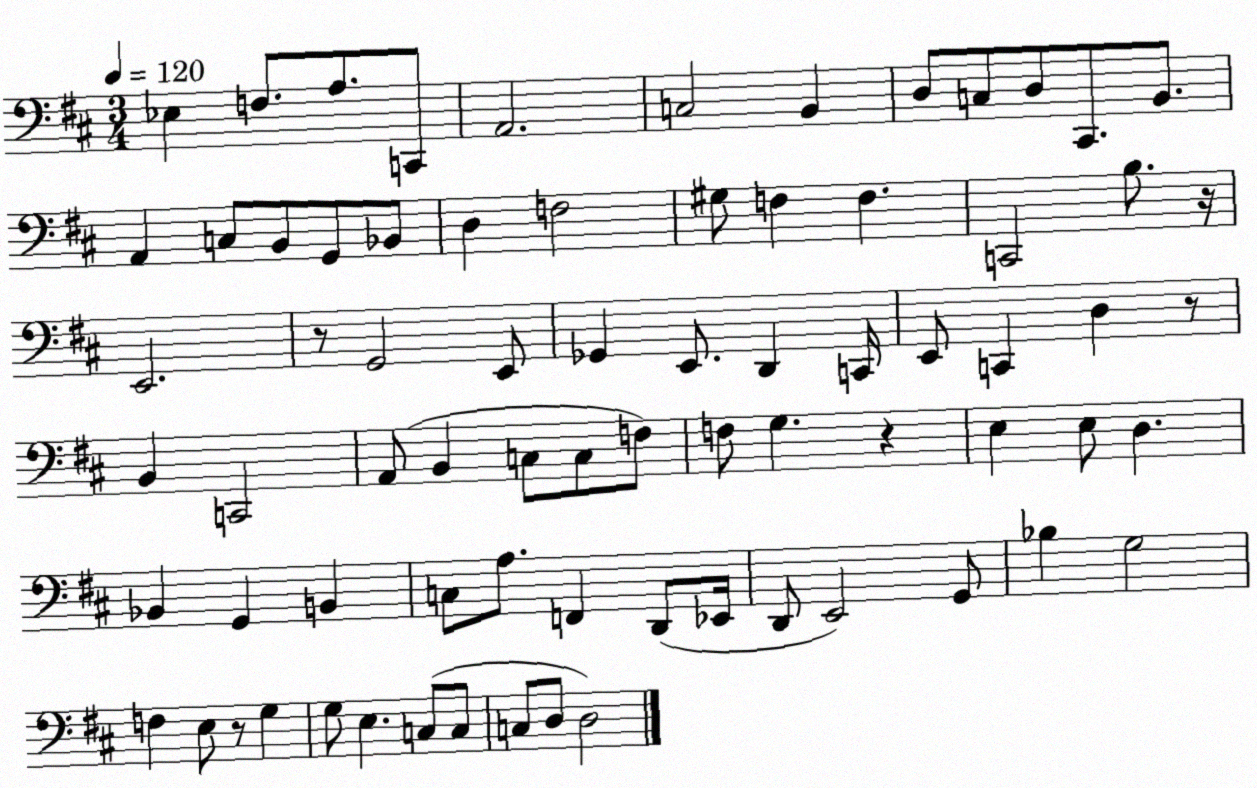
X:1
T:
M:3/4
L:1/8
Q:1/4=120
K:D clef=bass
_E,2 =F,3/2 A,3/2 =C,, | A,,6 | =C,4 B,,2 | D, =C, D, ^C,,3/2 B,,3/2 |
A,,2 =C, B,, G,, _B,, | D,2 =F,4 | ^G, =F,2 =F,3 | =C,,4 B,3/2 z/2 |
E,,6 | z G,,4 E,, | _G,,2 E,,3/2 D,,2 =C,,/2 | E,, =C,,2 D,2 z |
B,,2 =C,,4 | (A,, B,,2 =C, =C, =F,) | =F, G,3 z2 | E,2 E, D,3 |
_B,,2 G,,2 =B,,2 | =C, A,3/2 =F,,2 (D,, _E,,/2 | D,, E,,4) G,, | _B,2 G,4 |
=F,2 E, z G,2 | G, E,3 (=C, =C, | =C, D, D,4) |]